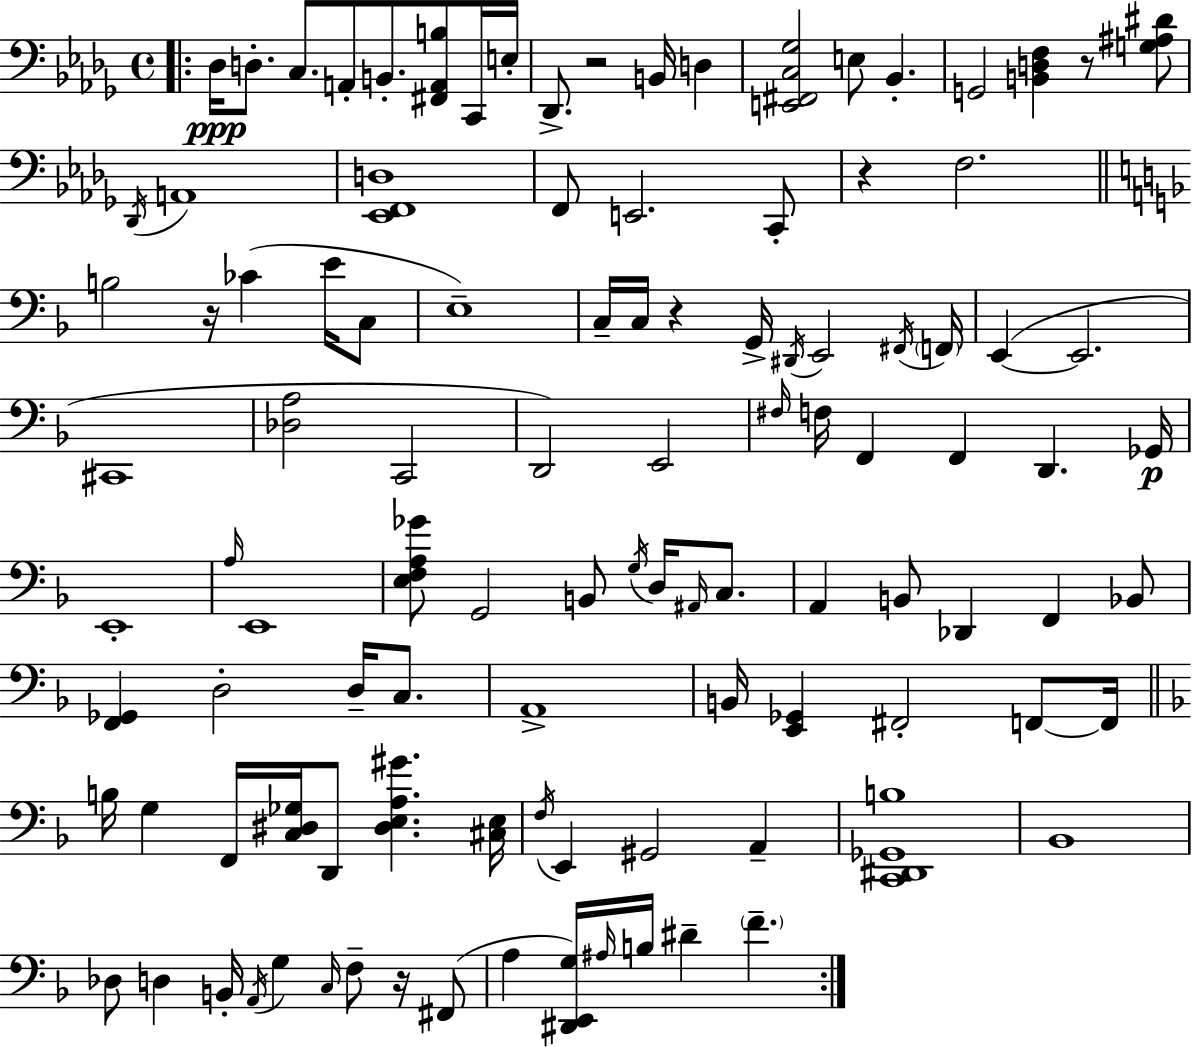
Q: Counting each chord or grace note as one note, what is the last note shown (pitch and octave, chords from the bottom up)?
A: F4